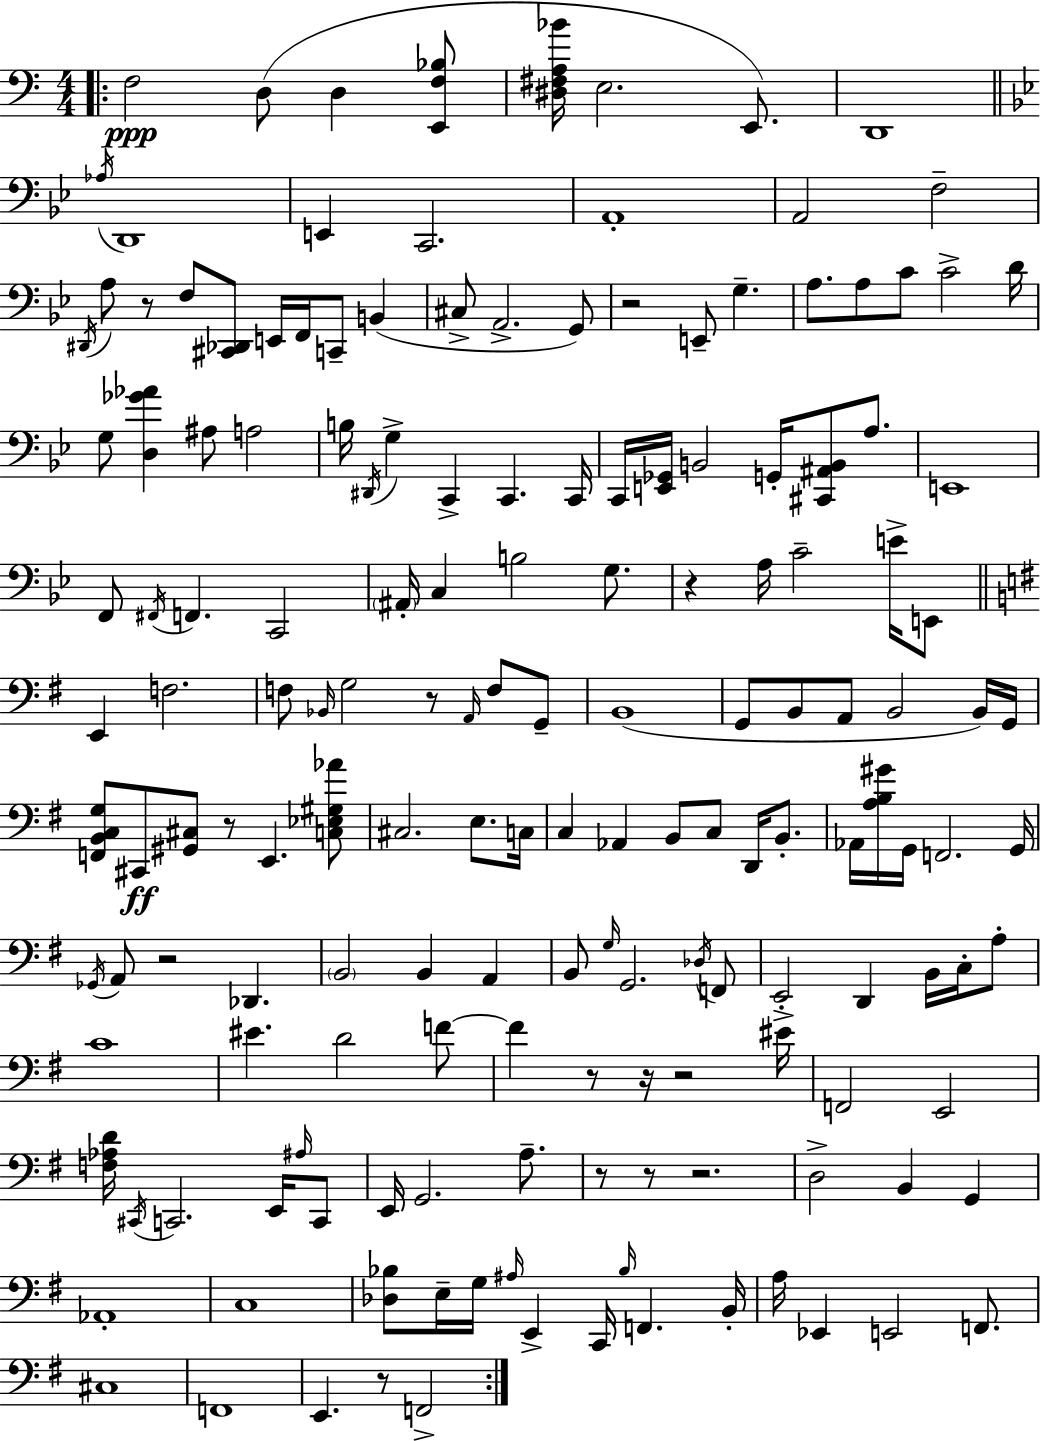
X:1
T:
M:4/4
L:1/8
K:Am clef=bass
|: !ppp!F,4 (D, D,2 [E,,F,_B,] | [^D,^F,A,_B]/2 E,6 E,,3/2) | D,,8 ||
K:Bb clef=bass
{/_A,/2} D,,8 | =E,,2 C,,6 | .A,,8 | A,,4 !tenuto!F,4 |
{/^D,,/2} A, z F, [^C,,_D,,] =E,,/2 F,,/2 !tenuto!=C,, (=B,,2 | !accent!^C, !accent!A,,6 G,,) | z4 !tenuto!=E,, !tenuto!G,3 | A,3/2 A, C !accent!C4 D/2 |
G, [D,_G_A]2 ^A, =A,4 | =B,/2 {/^D,,/2} !accent!G,2 !accent!C,,2 C,,3 C,,/2 | C,,/2 [=E,,_G,,]/2 =B,,4 .=G,,/2 [^C,,^A,,=B,,] =A,3/2 | =E,,8 |
F,, {/^F,,/2} =F,,3 C,,4 | .^A,,/2 C,2 =B,4 G,3/2 | z2 A,/2 !tenuto!C4 !accent!=E/2 =E,, ||
K:G clef=bass
E,,2 =F,6 | =F, {_B,,/2} G,4 z {A,,/2} =F, !tenuto!G,, | (B,,8 | G,, B,, A,, B,,4 B,,/2) G,,/2 |
[=F,,B,,C,G,] !ff!^C,, [^G,,^C,] z E,,3 [=C,_E,^G,_A] | ^C,6 E,3/2 =C,/2 | C,2 _A,,2 B,, C, D,,/2 .B,,3/2 | _A,,/2 [=A,B,^G]/2 =G,,/2 =F,,6 =G,,/2 |
{/_G,,/2} A,, z4 _D,,3 | B,,4 B,,2 A,,2 | B,, {G,/2} G,,6 {/_D,/2} =F,, | .E,,4 D,,2 B,,/2 .C,/2 .A, |
C8 | ^E3 D4 =F- | =F2 z z/2 z4 !accent!^E/2 | =F,,4 E,,4 |
[=F,_A,D]/2 {/^C,,/2} =C,,6 E,,/2 {^A,/2} =C,, | E,,/2 G,,6 !tenuto!A,3/2 | z z z6 | !accent!D,4 B,,2 G,,2 |
._A,,8 | C,8 | [_D,_B,] !tenuto!E,/2 G,/2 {^A,/2} !accent!E,,2 C,,/2 {_B,/2} =F,,3 .=B,,/2 | A,/2 _E,,2 =E,,4 =F,,3/2 |
^C,8 | =F,,8 | E,,3 z !accent!=F,,4 :|